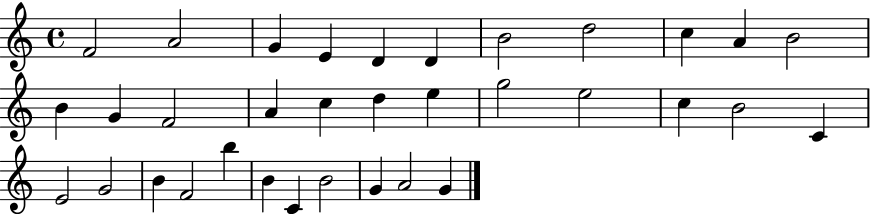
{
  \clef treble
  \time 4/4
  \defaultTimeSignature
  \key c \major
  f'2 a'2 | g'4 e'4 d'4 d'4 | b'2 d''2 | c''4 a'4 b'2 | \break b'4 g'4 f'2 | a'4 c''4 d''4 e''4 | g''2 e''2 | c''4 b'2 c'4 | \break e'2 g'2 | b'4 f'2 b''4 | b'4 c'4 b'2 | g'4 a'2 g'4 | \break \bar "|."
}